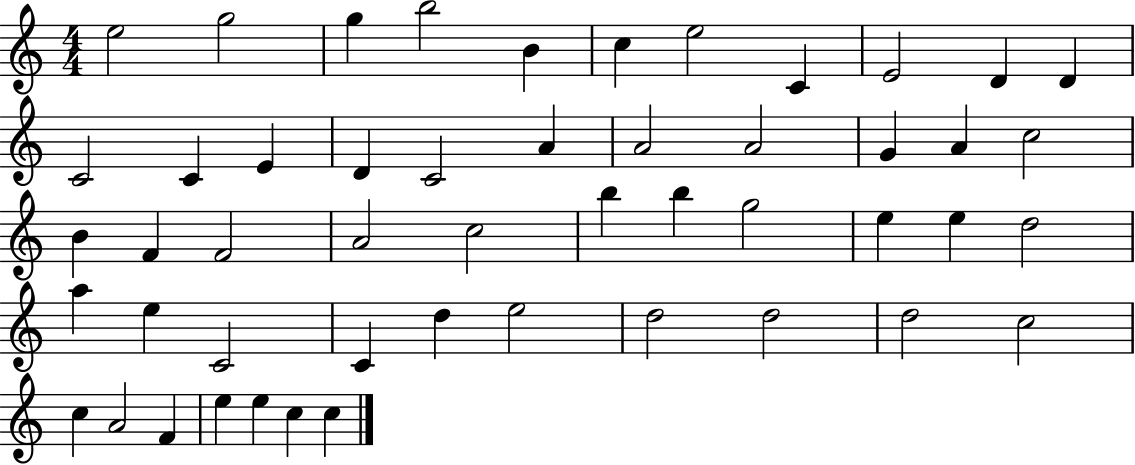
X:1
T:
M:4/4
L:1/8
K:C
e4 g4 | g2 b4 B2 | c2 e4 C2 | E4 D2 D2 |
C4 C2 E2 | D2 C4 A2 | A4 A4 | G2 A2 c4 |
B2 F2 F4 | A4 c4 | b2 b2 g4 | e2 e2 d4 |
a2 e2 C4 | C2 d2 e4 | d4 d4 | d4 c4 |
c2 A4 F2 | e2 e2 c2 c2 |]